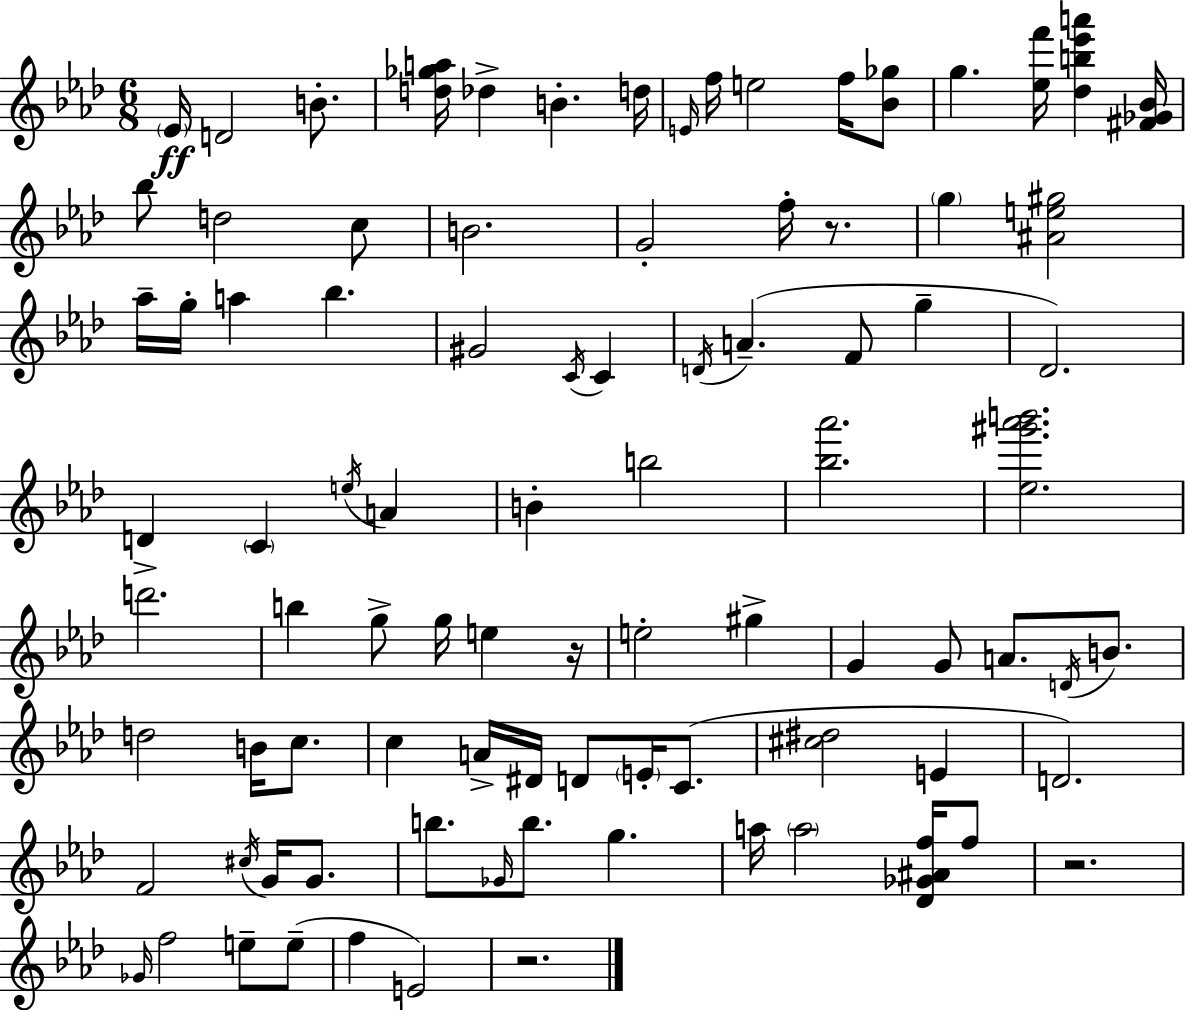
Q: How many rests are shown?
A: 4